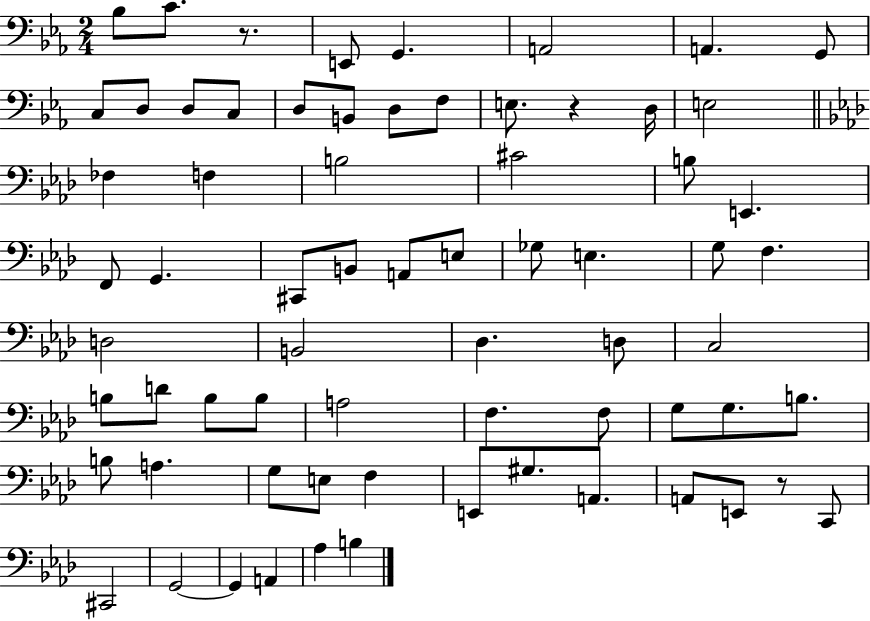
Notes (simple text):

Bb3/e C4/e. R/e. E2/e G2/q. A2/h A2/q. G2/e C3/e D3/e D3/e C3/e D3/e B2/e D3/e F3/e E3/e. R/q D3/s E3/h Fb3/q F3/q B3/h C#4/h B3/e E2/q. F2/e G2/q. C#2/e B2/e A2/e E3/e Gb3/e E3/q. G3/e F3/q. D3/h B2/h Db3/q. D3/e C3/h B3/e D4/e B3/e B3/e A3/h F3/q. F3/e G3/e G3/e. B3/e. B3/e A3/q. G3/e E3/e F3/q E2/e G#3/e. A2/e. A2/e E2/e R/e C2/e C#2/h G2/h G2/q A2/q Ab3/q B3/q